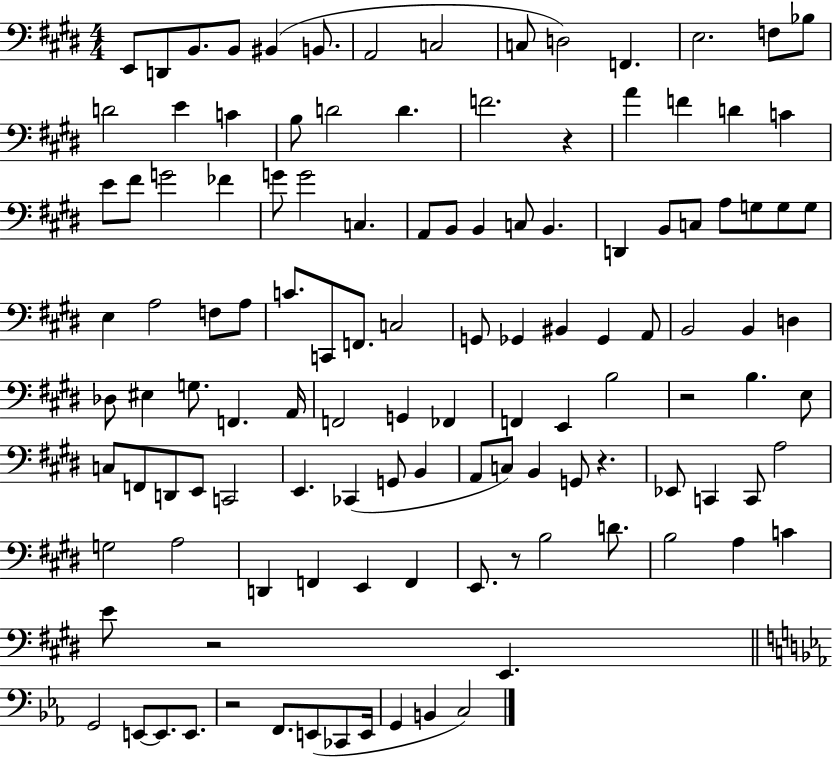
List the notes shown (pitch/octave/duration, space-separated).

E2/e D2/e B2/e. B2/e B#2/q B2/e. A2/h C3/h C3/e D3/h F2/q. E3/h. F3/e Bb3/e D4/h E4/q C4/q B3/e D4/h D4/q. F4/h. R/q A4/q F4/q D4/q C4/q E4/e F#4/e G4/h Fb4/q G4/e G4/h C3/q. A2/e B2/e B2/q C3/e B2/q. D2/q B2/e C3/e A3/e G3/e G3/e G3/e E3/q A3/h F3/e A3/e C4/e. C2/e F2/e. C3/h G2/e Gb2/q B#2/q Gb2/q A2/e B2/h B2/q D3/q Db3/e E#3/q G3/e. F2/q. A2/s F2/h G2/q Fb2/q F2/q E2/q B3/h R/h B3/q. E3/e C3/e F2/e D2/e E2/e C2/h E2/q. Cb2/q G2/e B2/q A2/e C3/e B2/q G2/e R/q. Eb2/e C2/q C2/e A3/h G3/h A3/h D2/q F2/q E2/q F2/q E2/e. R/e B3/h D4/e. B3/h A3/q C4/q E4/e R/h E2/q. G2/h E2/e E2/e. E2/e. R/h F2/e. E2/e Cb2/e E2/s G2/q B2/q C3/h